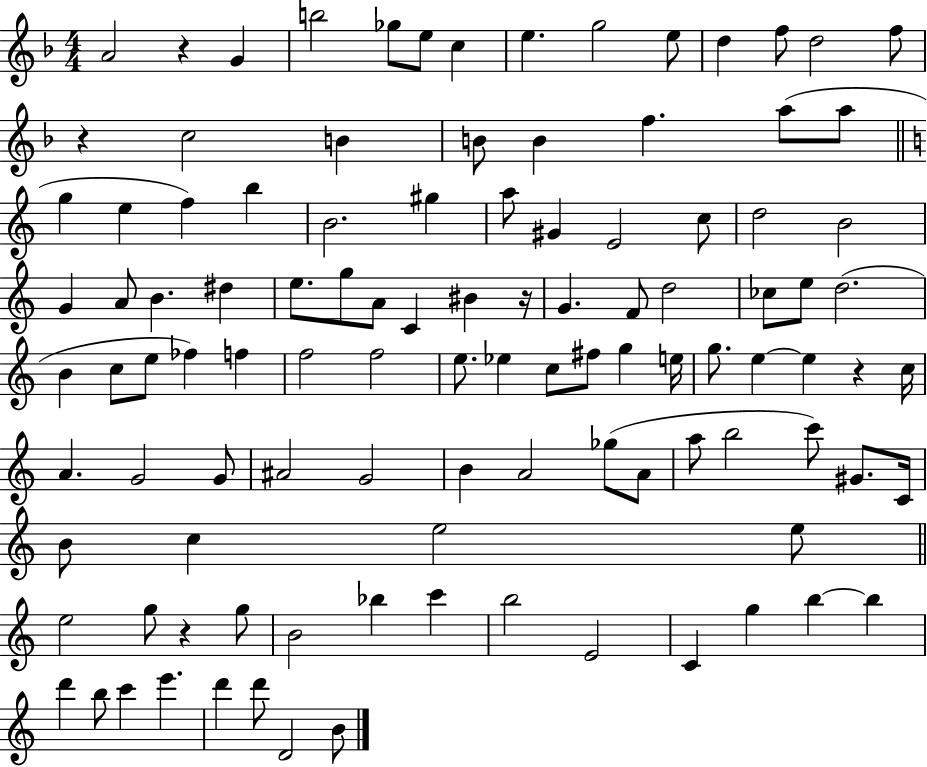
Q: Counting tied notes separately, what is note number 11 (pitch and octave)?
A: F5